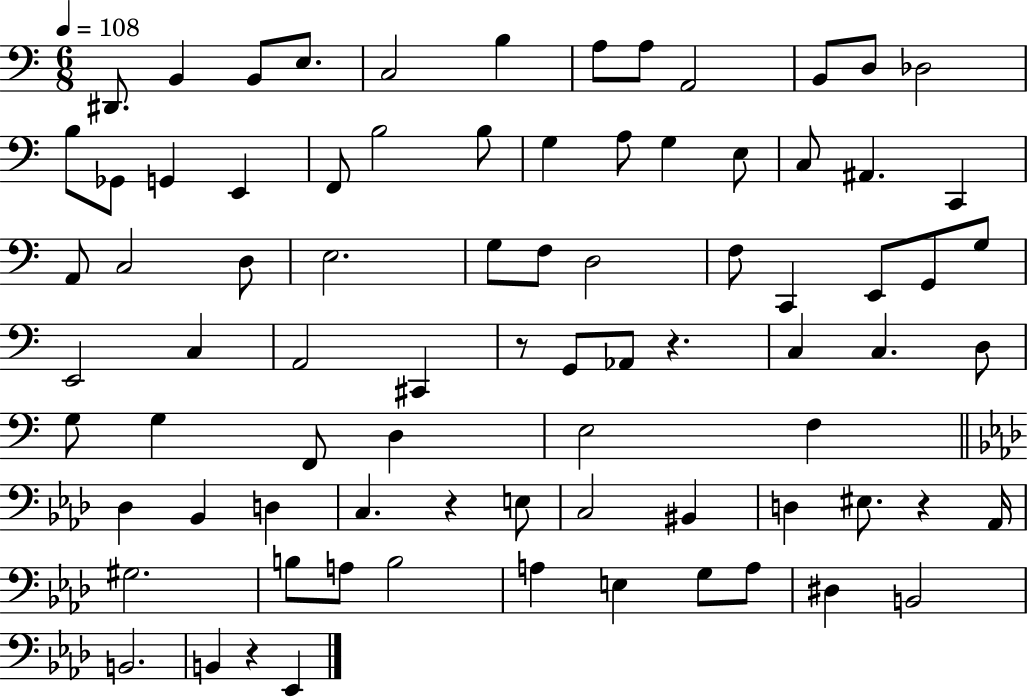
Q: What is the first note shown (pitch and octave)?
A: D#2